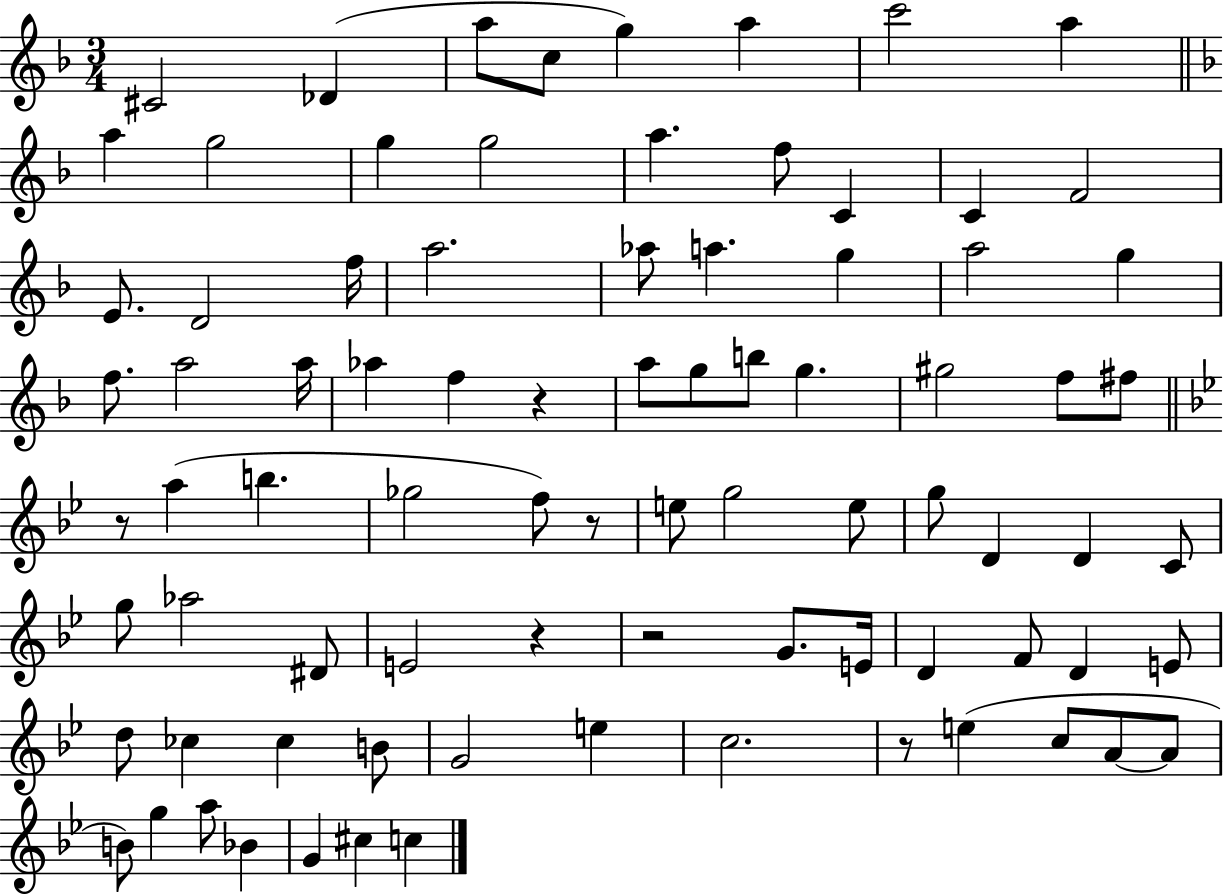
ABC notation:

X:1
T:
M:3/4
L:1/8
K:F
^C4 (_D2 | a c g2) a2 | c'4 a2 ||
K:Dm
a2 g4 | g2 g4 | a3 f C2 | C2 F4 |
E3/2 D4 f/2 | a6 | _a =a3 g2 | a4 g2 |
f3/2 a4 a/2 | _a2 f2 z2 | a g =b g3 | ^g4 f ^f ||
K:Gm
z (a2 =b3 | _g4 f) z | =e g4 =e | g D2 D2 C |
g _a4 ^D | =E4 z2 | z4 G3/2 =E/2 | D2 F D2 =E |
d _c2 _c2 =B | G4 =e2 | c6 | z (=e2 c A- A |
=B) g2 a _B2 | G2 ^c2 =c2 |]